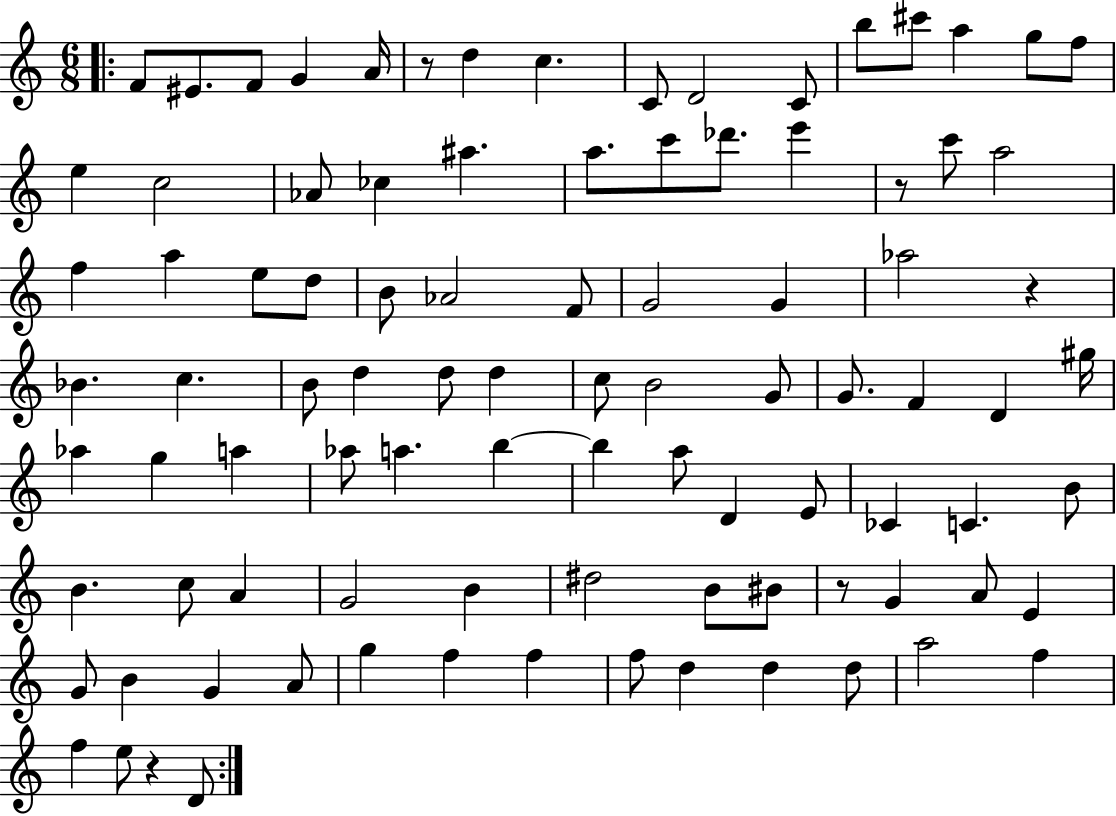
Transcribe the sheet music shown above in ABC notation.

X:1
T:
M:6/8
L:1/8
K:C
|: F ^E3/2 F G2 A/2 | z d2 c3 | C D4 C | b ^c' a2 g f |
e2 c4 | _A _c2 ^a3 | a3/2 c' _d'3/2 e'2 | z c' a4 |
f2 a2 e d | B _A4 F | G4 G2 | _a4 z2 |
_B3 c3 | B d2 d d2 | c B4 G | G3/2 F2 D2 ^g/2 |
_a2 g2 =a2 | _a =a3 b2- | b2 a D2 E | _C2 =C3 B |
B3 c A2 | G4 B2 | ^d4 B ^B | z G2 A E2 |
G B2 G2 A | g2 f2 f2 | f d2 d2 d | a4 f2 |
f2 e z2 D :|